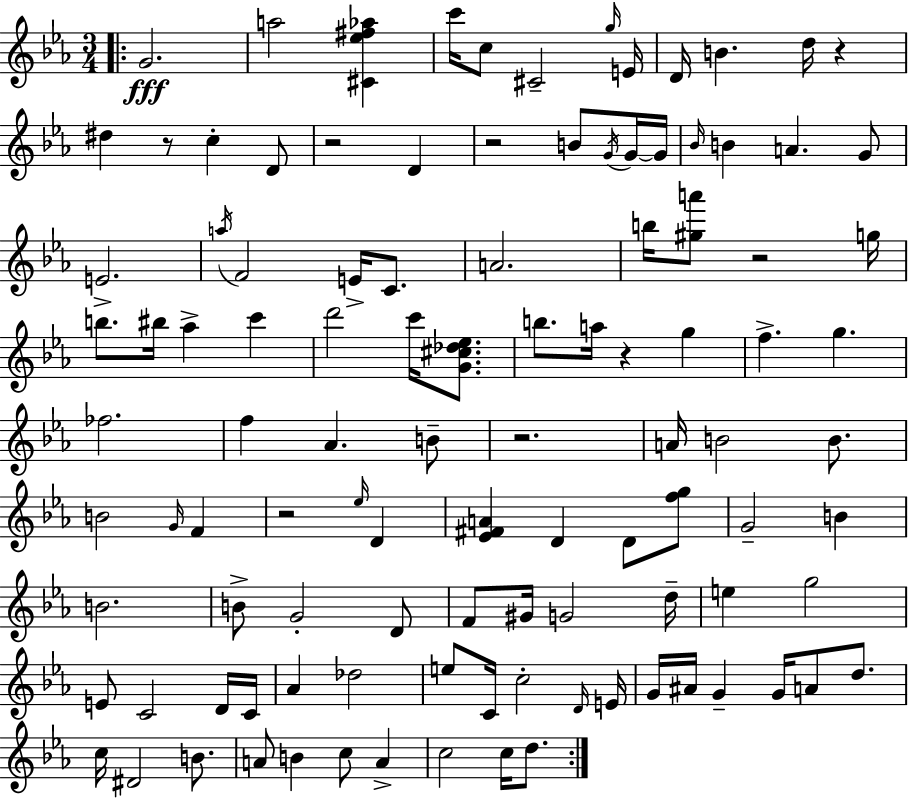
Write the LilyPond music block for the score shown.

{
  \clef treble
  \numericTimeSignature
  \time 3/4
  \key c \minor
  \repeat volta 2 { \bar ".|:" g'2.\fff | a''2 <cis' ees'' fis'' aes''>4 | c'''16 c''8 cis'2-- \grace { g''16 } e'16 | d'16 b'4. d''16 r4 | \break dis''4 r8 c''4-. d'8 | r2 d'4 | r2 b'8 \acciaccatura { g'16 } g'16~ g'16 | \grace { bes'16 } b'4 a'4. g'8 | \break e'2.-> | \acciaccatura { a''16 } f'2 e'16-> c'8. | a'2. | b''16 <gis'' a'''>8 r2 g''16 | \break b''8. bis''16 aes''4-> c'''4 | d'''2 c'''16 <g' cis'' des'' ees''>8. | b''8. a''16 r4 g''4 | f''4.-> g''4. | \break fes''2. | f''4 aes'4. b'8-- | r2. | a'16 b'2 b'8. | \break b'2 \grace { g'16 } f'4 | r2 \grace { ees''16 } d'4 | <ees' fis' a'>4 d'4 d'8 <f'' g''>8 | g'2-- b'4 | \break b'2. | b'8-> g'2-. d'8 | f'8 gis'16 g'2 d''16-- | e''4 g''2 | \break e'8 c'2 d'16 c'16 | aes'4 des''2 | e''8 c'16 c''2-. \grace { d'16 } e'16 | g'16 ais'16 g'4-- g'16 a'8 d''8. | \break c''16 dis'2 b'8. | a'8 b'4 c''8 a'4-> | c''2 c''16 d''8. | }
}